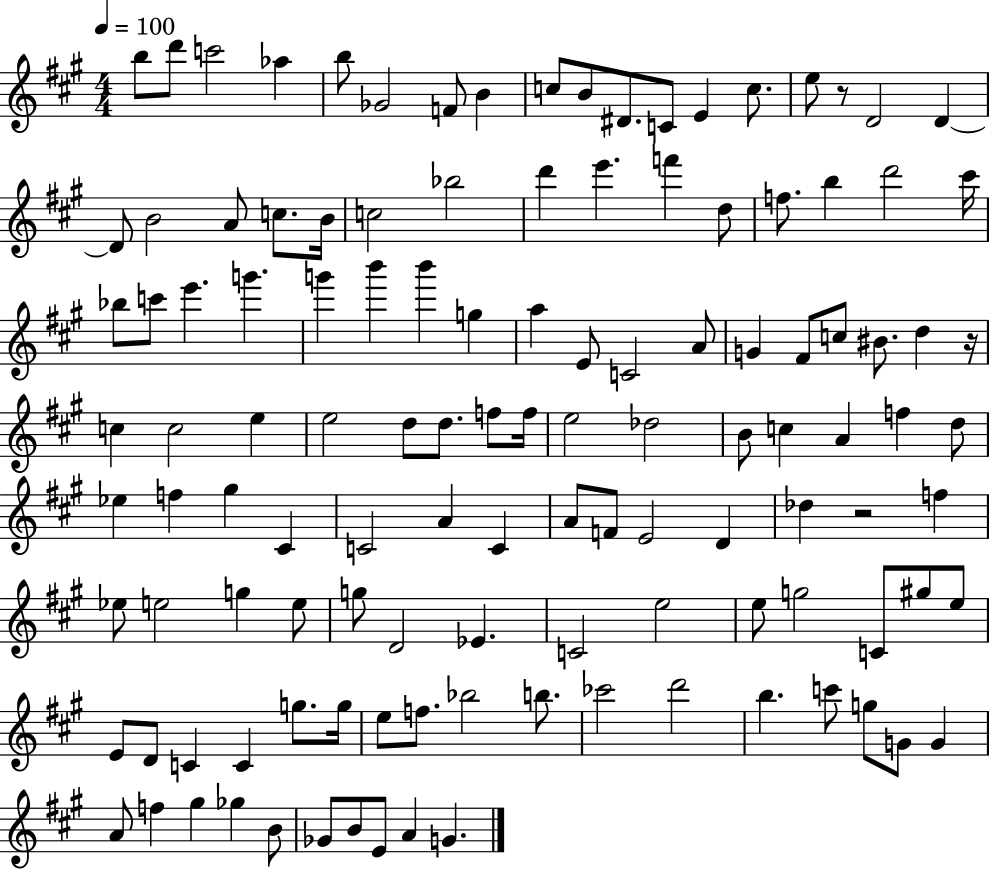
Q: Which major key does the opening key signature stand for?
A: A major